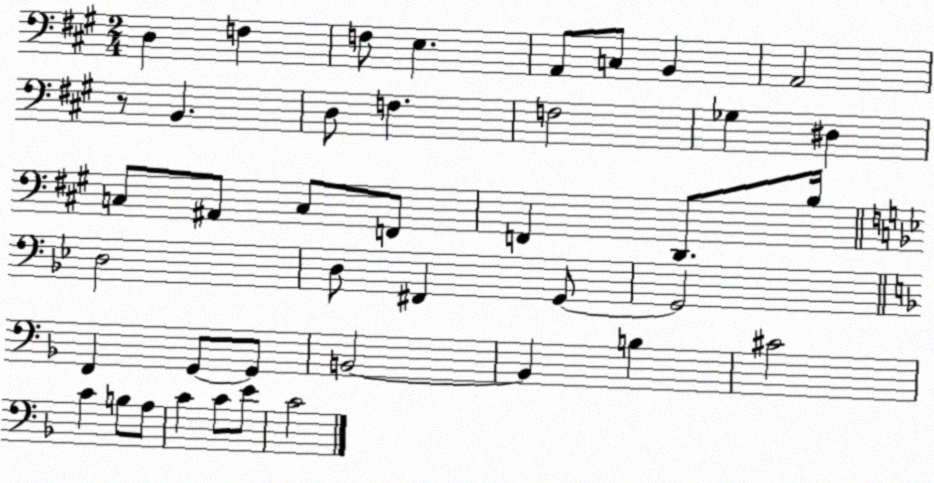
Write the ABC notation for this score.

X:1
T:
M:2/4
L:1/8
K:A clef=bass
D,2 =F,2 | =F, E,3 | A,, =C, B,,2 | A,,4 |
z B,,3 | D, =F,3 | =F,4 | _G,2 ^D,2 |
=C, ^A,, =C, =F,, | =F,,2 D,,3/2 B,/2 ||
K:Gm clef=bass
D,4 | D, ^F,,2 G,,- | G,,4 ||
K:F clef=bass
F,,2 G,,- G,, | =B,,4- | =B,,2 =B,2 | ^C4 |
C2 =B, A, | C2 C E | C4 |]